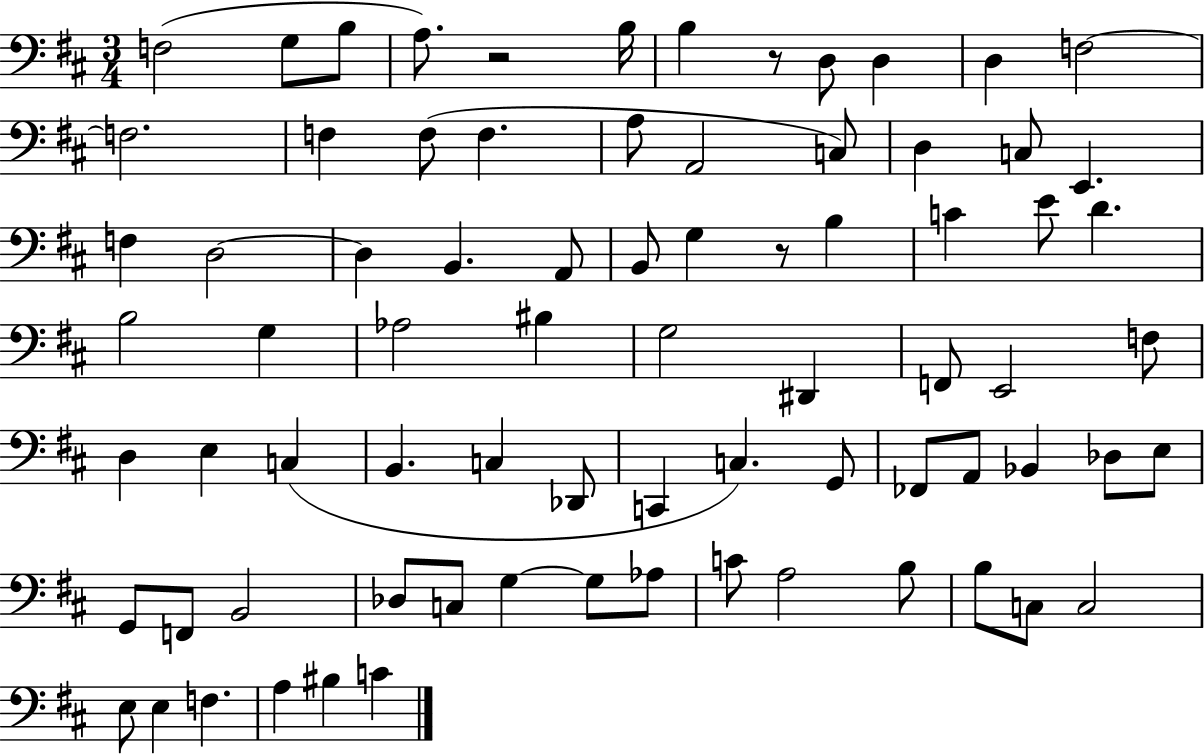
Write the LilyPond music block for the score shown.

{
  \clef bass
  \numericTimeSignature
  \time 3/4
  \key d \major
  f2( g8 b8 | a8.) r2 b16 | b4 r8 d8 d4 | d4 f2~ | \break f2. | f4 f8( f4. | a8 a,2 c8) | d4 c8 e,4. | \break f4 d2~ | d4 b,4. a,8 | b,8 g4 r8 b4 | c'4 e'8 d'4. | \break b2 g4 | aes2 bis4 | g2 dis,4 | f,8 e,2 f8 | \break d4 e4 c4( | b,4. c4 des,8 | c,4 c4.) g,8 | fes,8 a,8 bes,4 des8 e8 | \break g,8 f,8 b,2 | des8 c8 g4~ g8 aes8 | c'8 a2 b8 | b8 c8 c2 | \break e8 e4 f4. | a4 bis4 c'4 | \bar "|."
}